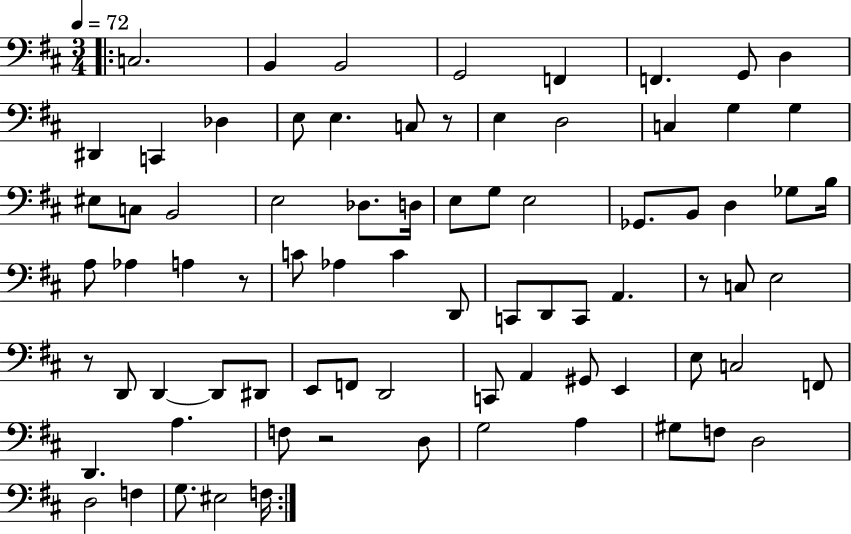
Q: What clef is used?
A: bass